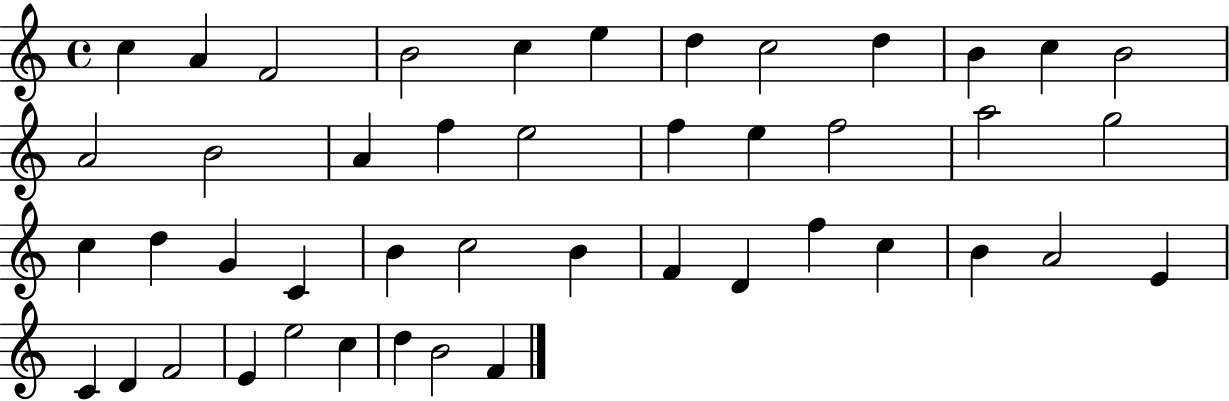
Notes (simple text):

C5/q A4/q F4/h B4/h C5/q E5/q D5/q C5/h D5/q B4/q C5/q B4/h A4/h B4/h A4/q F5/q E5/h F5/q E5/q F5/h A5/h G5/h C5/q D5/q G4/q C4/q B4/q C5/h B4/q F4/q D4/q F5/q C5/q B4/q A4/h E4/q C4/q D4/q F4/h E4/q E5/h C5/q D5/q B4/h F4/q